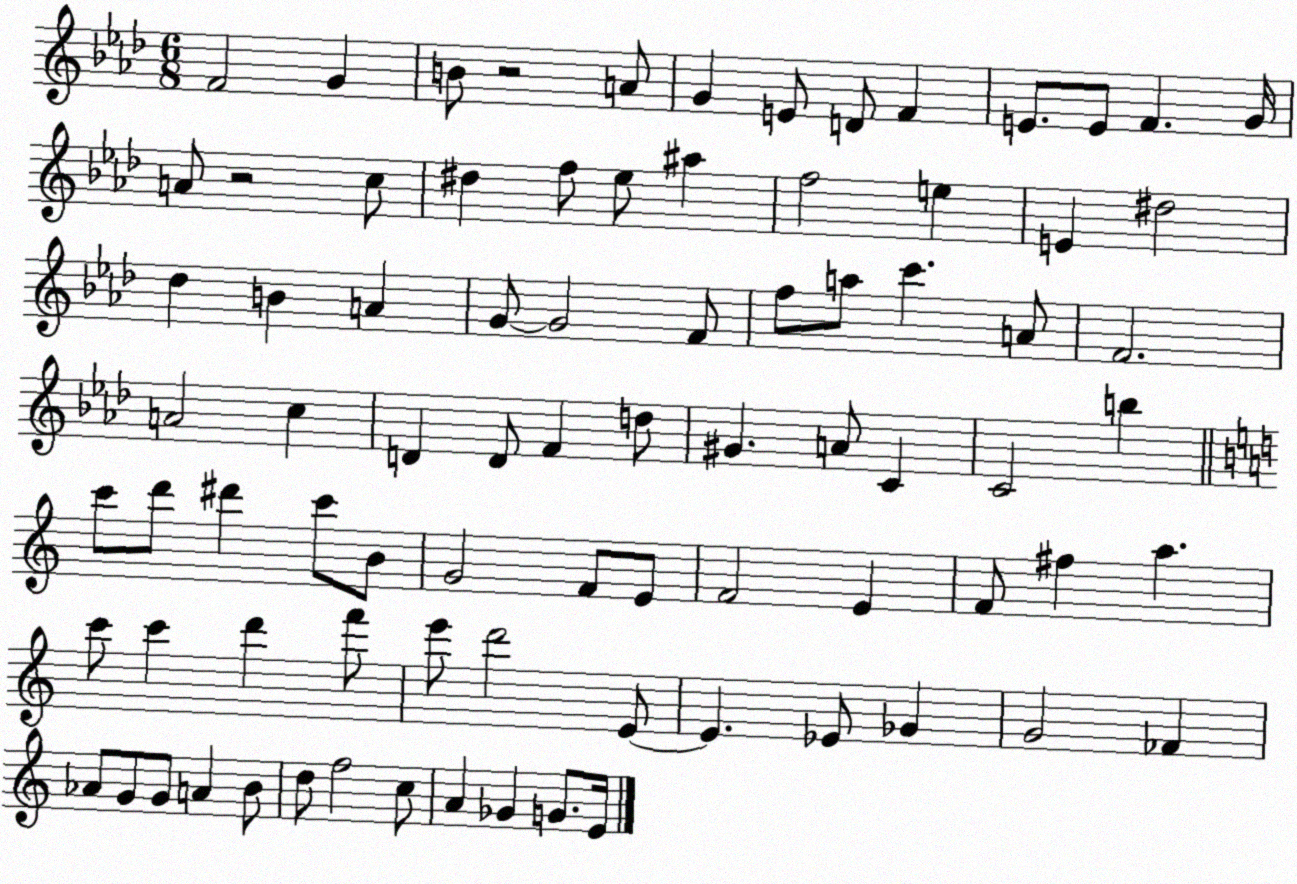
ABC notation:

X:1
T:
M:6/8
L:1/8
K:Ab
F4 G2 | =B z4 =A | G2 =E =D F2 | =E3/2 =E F3 G/2 |
=A z4 c | ^d2 f e ^a2 | f4 =e2 | =E2 ^d4 |
d2 =B2 =A2 | G- G4 F | f =a c'3 =A | F6 |
=A4 c2 | =D2 =D F2 =d | ^G3 =A C2 | C4 =b2 ||
K:Am
c' d' ^d'2 c' B | G4 F E | F4 E2 | F ^f2 a3 |
c' c'2 d'2 f' | e' d'4 E- | E3 _E _G2 | G4 _F2 |
_A G G =A2 B | d f4 c | A2 _G2 =G3/2 E/2 |]